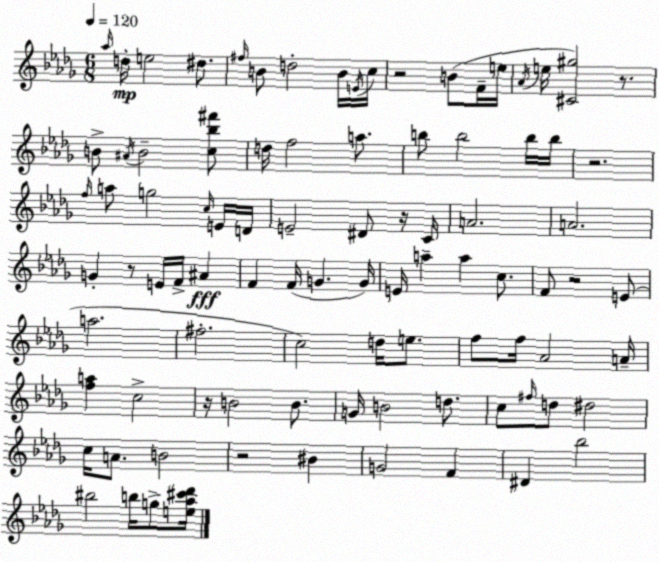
X:1
T:
M:6/8
L:1/8
Q:1/4=120
K:Bbm
{a/2} !mp!.=d/2 =e4 ^d3/2 | {^f/2} =B .=d4 =B/2 {/=E/2} c/2 | z4 (=B !tenuto!F/2 =e/2 | {/A/2} =e/2 [^C^g]4) z3/2 |
!accent!=B {/^A/2} !tenuto!=B4 [c_b^f'] | =d/2 f4 =a3/2 | =b =b4 =b/2 =b/2 | z6 |
{f/2} =a =g4 {c/2} =E/2 =D/2 | !tenuto!=E4 ^D z/2 C/2 | =A6 | =A6 |
.=G2 z =E/2 !accent!F/2 !fff!^A2 | F2 (F/2 =G3 =G/2) | =E/2 !tenuto!=a2 =a2 c3/2 | F z4 (=E |
=a6 | .^f6 | c4) =d/2 =e3/2 | f f/2 A4 !tenuto!=A/2 |
[f=a]2 !accent!c4 | z/2 =B4 =B3/2 | =G/2 =B4 =d3/2 | c {^f/2} =d ^d4 |
c/2 =A3/2 =B4 | z4 ^B2 | =G4 F2 | ^D2 b4 |
^b4 =b/2 !accent!=g [=ea^c'd']/2 |]